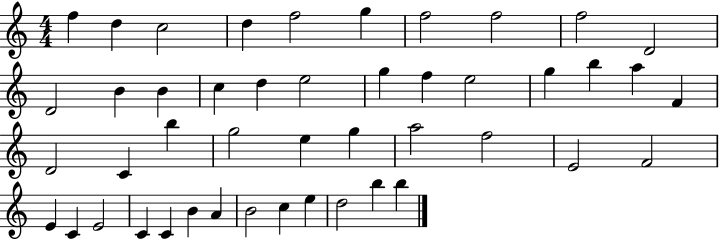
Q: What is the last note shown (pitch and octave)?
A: B5